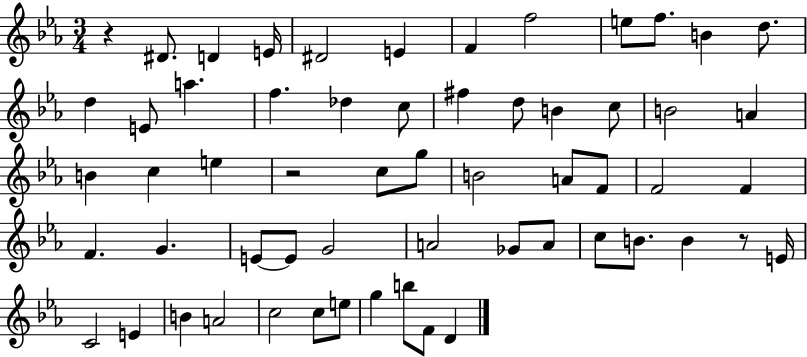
X:1
T:
M:3/4
L:1/8
K:Eb
z2 ^D3/2 =D2 =E/2 | ^D4 =E2 | F2 f4 | =e f3/2 =B2 d3/2 |
d2 =E =a3 | f3 _d2 c | ^f2 d =B2 c | =B4 =A2 |
=B2 c2 =e2 | z4 c g | =B4 =A F | F4 F2 |
F3 G3 | =E- =E G4 | =A4 _G =A | c =B3/2 =B2 z =E/2 |
C4 =E2 | =B2 =A4 | c4 c =e | g2 =b F D2 |]